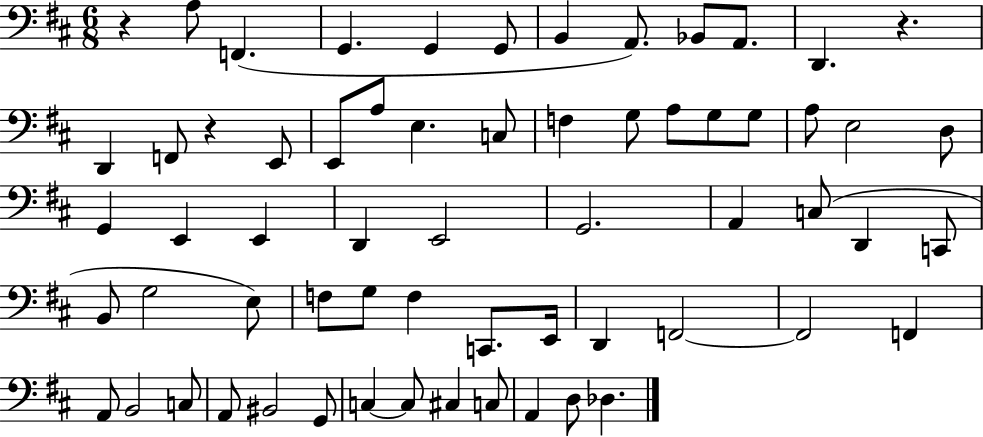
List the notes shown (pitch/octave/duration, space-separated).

R/q A3/e F2/q. G2/q. G2/q G2/e B2/q A2/e. Bb2/e A2/e. D2/q. R/q. D2/q F2/e R/q E2/e E2/e A3/e E3/q. C3/e F3/q G3/e A3/e G3/e G3/e A3/e E3/h D3/e G2/q E2/q E2/q D2/q E2/h G2/h. A2/q C3/e D2/q C2/e B2/e G3/h E3/e F3/e G3/e F3/q C2/e. E2/s D2/q F2/h F2/h F2/q A2/e B2/h C3/e A2/e B#2/h G2/e C3/q C3/e C#3/q C3/e A2/q D3/e Db3/q.